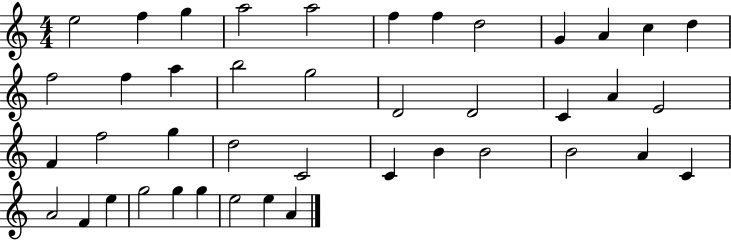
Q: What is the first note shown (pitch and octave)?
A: E5